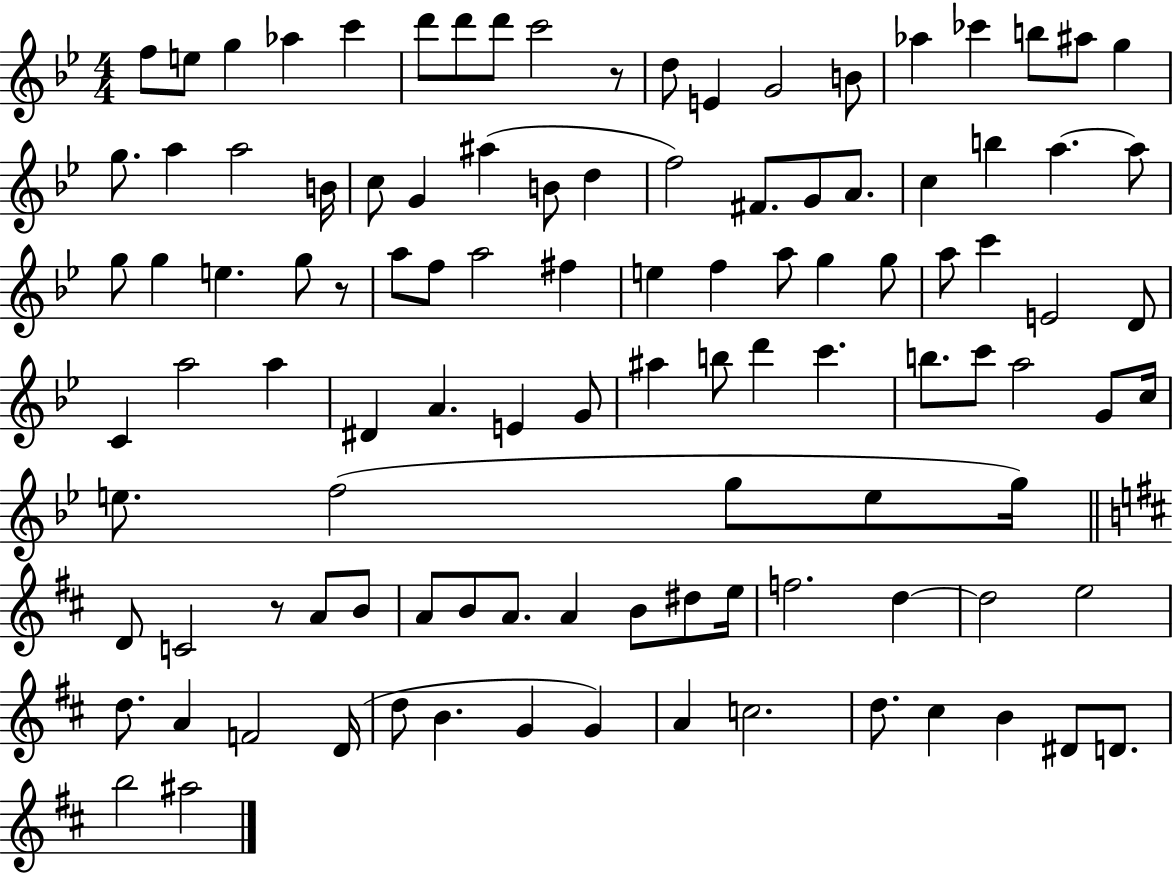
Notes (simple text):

F5/e E5/e G5/q Ab5/q C6/q D6/e D6/e D6/e C6/h R/e D5/e E4/q G4/h B4/e Ab5/q Cb6/q B5/e A#5/e G5/q G5/e. A5/q A5/h B4/s C5/e G4/q A#5/q B4/e D5/q F5/h F#4/e. G4/e A4/e. C5/q B5/q A5/q. A5/e G5/e G5/q E5/q. G5/e R/e A5/e F5/e A5/h F#5/q E5/q F5/q A5/e G5/q G5/e A5/e C6/q E4/h D4/e C4/q A5/h A5/q D#4/q A4/q. E4/q G4/e A#5/q B5/e D6/q C6/q. B5/e. C6/e A5/h G4/e C5/s E5/e. F5/h G5/e E5/e G5/s D4/e C4/h R/e A4/e B4/e A4/e B4/e A4/e. A4/q B4/e D#5/e E5/s F5/h. D5/q D5/h E5/h D5/e. A4/q F4/h D4/s D5/e B4/q. G4/q G4/q A4/q C5/h. D5/e. C#5/q B4/q D#4/e D4/e. B5/h A#5/h